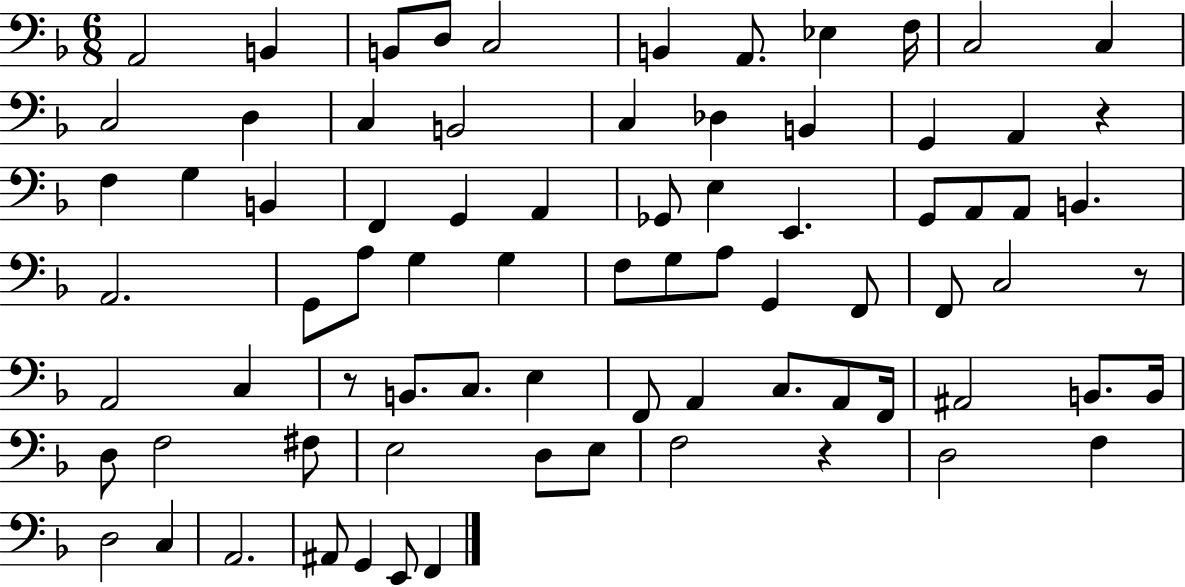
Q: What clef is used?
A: bass